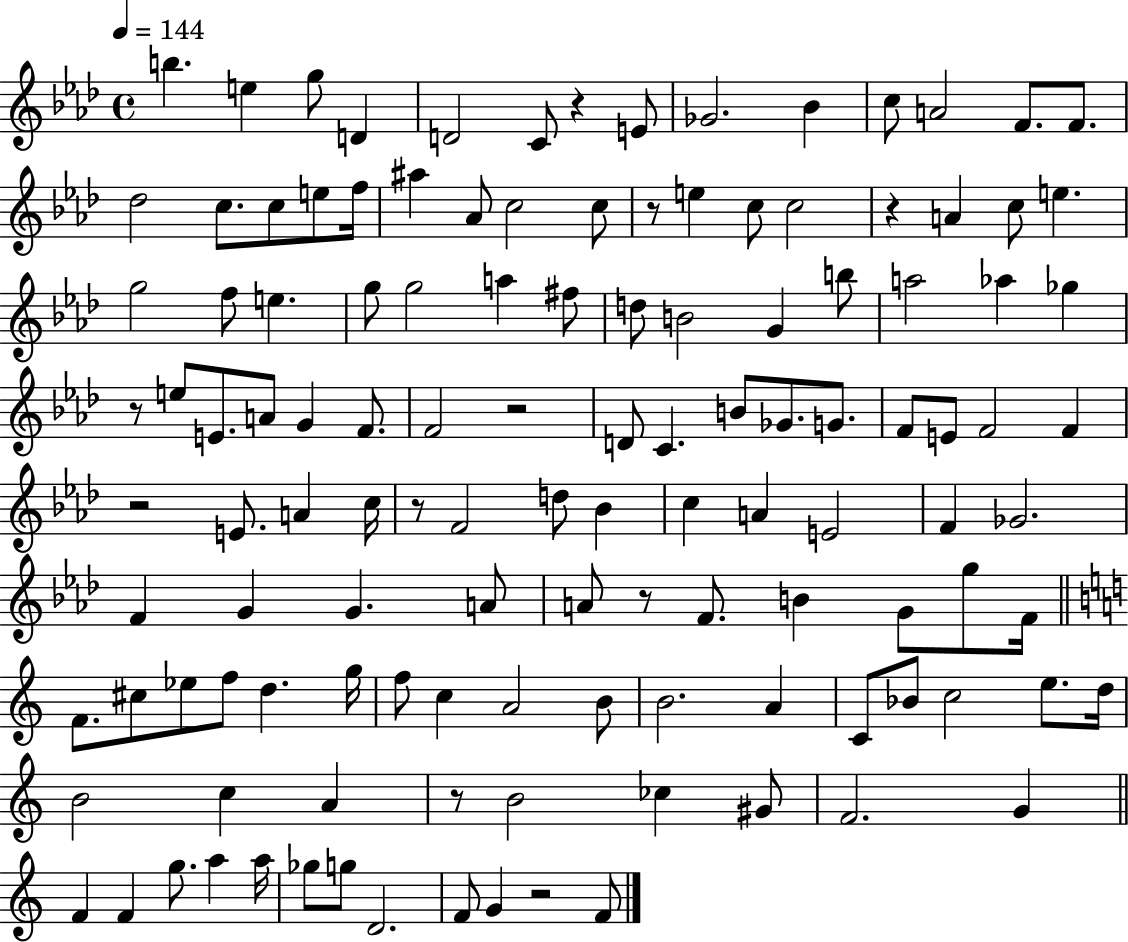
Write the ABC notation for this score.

X:1
T:
M:C
L:1/8
Q:1/4=144
K:Ab
=b3 =e2 g =D2 | =D4 C z2 =E | _G6 B2 | c =A4 F3/2 F3/2 |
d4 c3/2 c =e f/2 | ^a2 _A c4 c | z =e2 c c4 | z2 =A2 c =e3 |
g4 f =e3 | g g4 =a2 ^f | =d =B4 G2 =b | =a4 _a2 _g2 |
z =e =E3/2 =A G2 F3/2 | F4 z4 | =D C3 =B _G3/2 =G3/2 | F =E F4 F2 |
z4 =E3/2 =A2 c/2 | z F4 =d B2 | c2 =A2 =E4 | F2 _G6 |
F2 G2 G3 =A | =A z F3/2 =B2 G g F/2 ||
K:C
F3/2 ^c _e f d3 g/2 | f c2 A4 B | B6 A2 | C _B c4 e3/2 d/2 |
B4 c2 A2 | z B4 _c2 ^G | F6 G2 ||
K:C
F2 F2 g3/2 a2 a/2 | _g =g D6 | F G2 z4 F |]